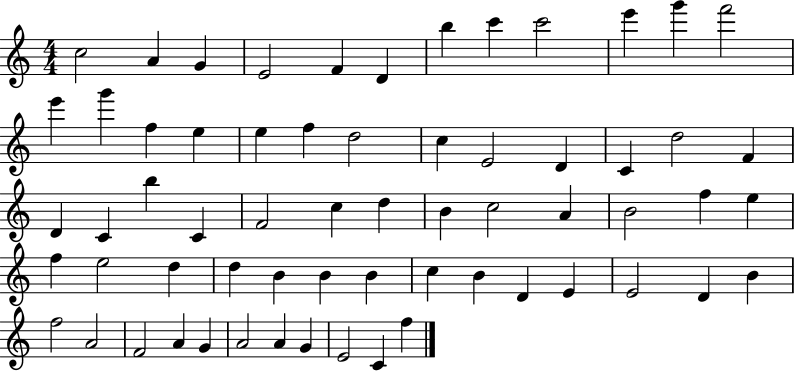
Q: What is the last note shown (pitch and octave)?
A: F5